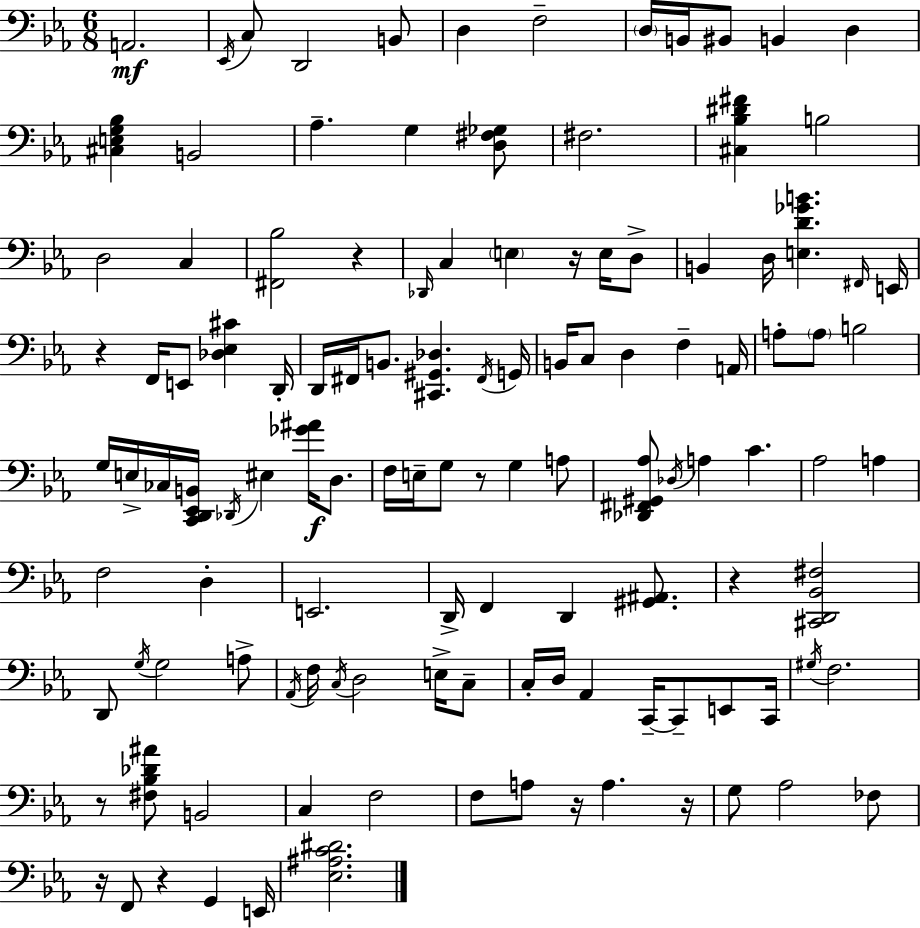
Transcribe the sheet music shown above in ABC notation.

X:1
T:
M:6/8
L:1/8
K:Cm clef=bass
!mf!=A,,6 | {/E,,/2} C, D,,4 =B,, | D,2 !tenuto!F,4 | D,/2 =B,,/2 ^B,, =B,,2 D,2 |
[^C,=E,G,B,]2 =B,,4 | !tenuto!A,3 G,2 [D,^F,_G,] | ^F,6 | [^C,B,^D^F]2 =B,4 |
D,4 C,2 | [^F,,B,]4 z2 | {_D,,/2} C,2 =E,2 z/2 =E,/2 !accent!=D, | =B,,2 D,/2 [=E,D_G=B]3 {^F,,/2} =E,,/2 |
z2 F,,/2 =E,, [_D,_E,^C]2 .=D,,/2 | D,,/2 ^F,,/2 =B,,3/2 [^C,,^G,,_D,]3 {/^F,,/2} =G,,/2 | =B,,/2 C, D,2 !tenuto!F,2 =A,,/2 | .=A, =A, =B,4 |
G,/2 !accent!=E,/2 _C,/2 [=C,,D,,_E,,=B,,]/2 {/_D,,/2} ^E,2 !f![_G^A]/2 =D,3/2 | F,/2 !tenuto!=E,/2 G, z G,2 =A, | [_D,,^F,,^G,,A,] {/_D,/2} =A,2 C3 | A,4 =A,2 |
F,4 .D,2 | =E,,6 | !accent!D,,/2 F,,2 D,,2 [^G,,^A,,]3/2 | z2 [^C,,D,,B,,^F,]4 |
D,, {/G,/2} G,4 !accent!=A, | {/A,,/2} F,/2 {/C,/2} D,4 !accent!=E,/2 !tenuto!C, | .C,/2 D,/2 A,,2 !tenuto!C,,/2- !tenuto!C,, =E,, C,,/2 | {/^G,/2} F,6 |
z [^F,B,_D^A] =B,,4 | C,2 F,4 | F, =A, z/2 =A,3 z/2 | G, A,4 _F, |
z/2 F,, z2 G,,2 =E,,/2 | [E,^A,C^D]6 |]